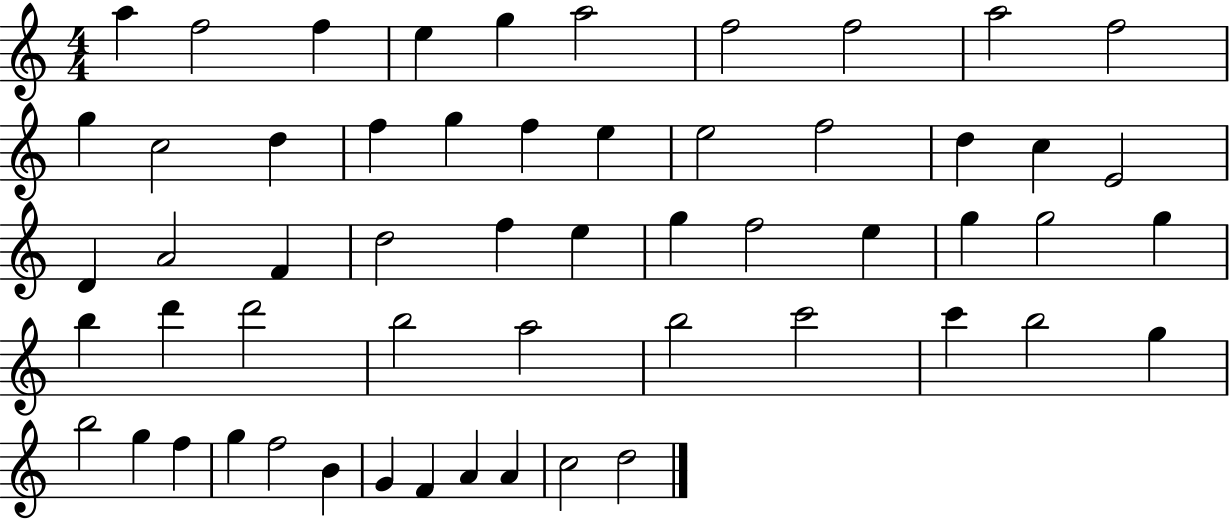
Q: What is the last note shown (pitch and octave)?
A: D5